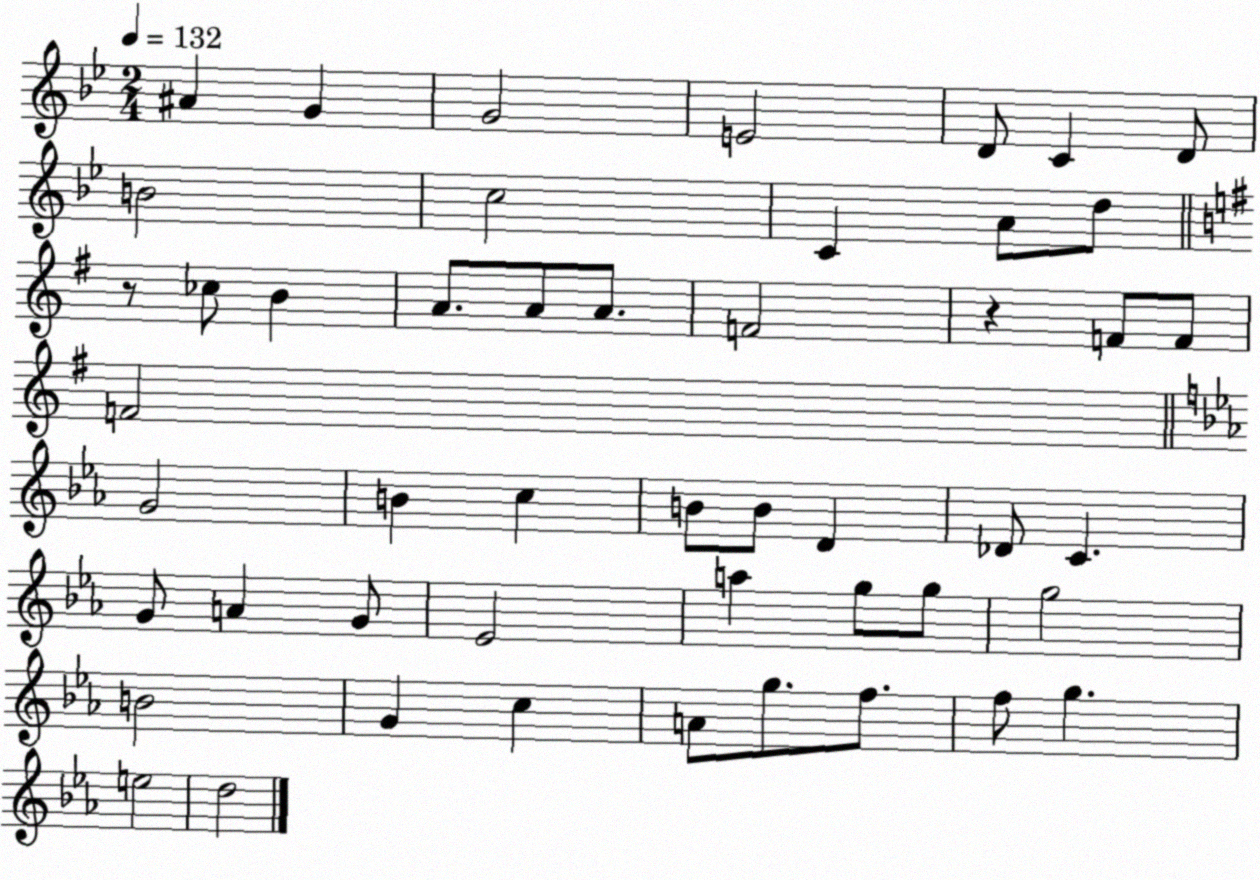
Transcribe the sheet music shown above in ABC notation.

X:1
T:
M:2/4
L:1/8
Q:1/4=132
K:Bb
^A2 G2 | G4 | =E4 | D C2 D |
=B4 | c4 | C2 A d ||
K:Em
z _c B2 | A3/2 A A3/2 | =F4 | z2 =F =F |
=F4 ||
K:Eb
G4 | =B2 c2 | =B =B D2 | _D C3 |
G =A2 G | E4 | =a2 g g | g4 |
=B4 | G2 c2 | =A g3/2 f3/2 | f g3 |
=e4 | d4 |]